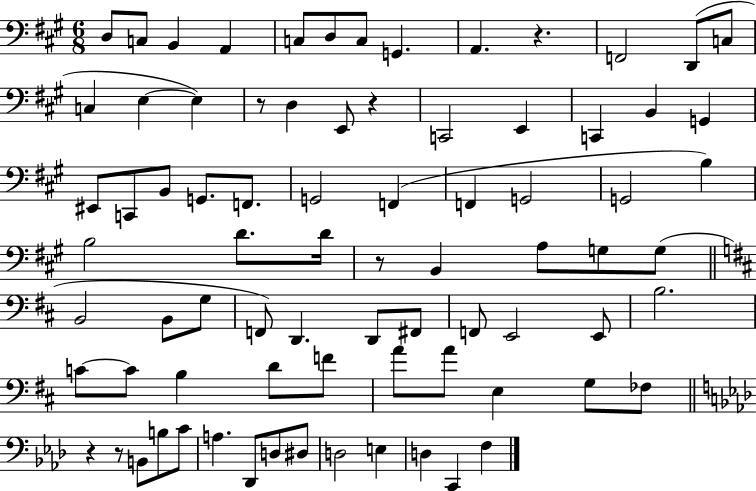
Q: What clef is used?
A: bass